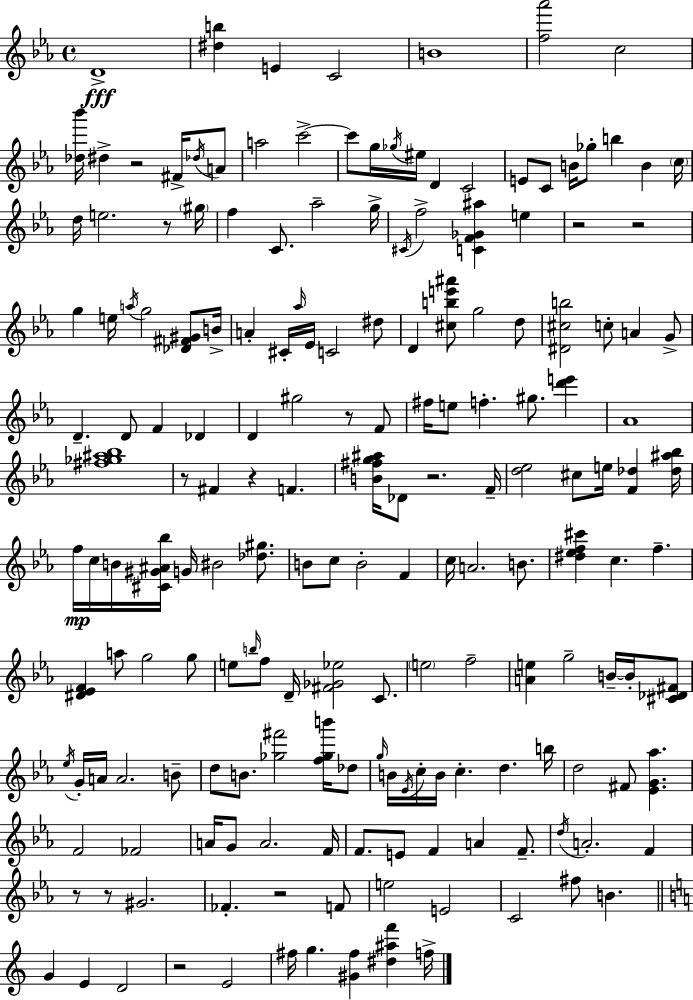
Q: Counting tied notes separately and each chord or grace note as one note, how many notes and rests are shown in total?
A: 180